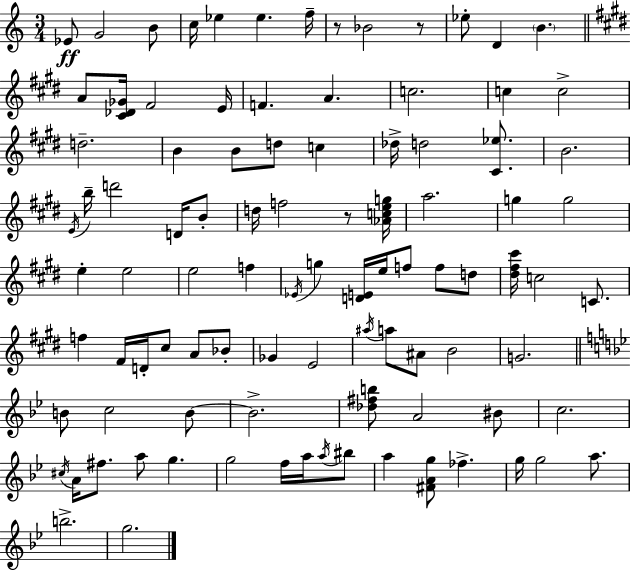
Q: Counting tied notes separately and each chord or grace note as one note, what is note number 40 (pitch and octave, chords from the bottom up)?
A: G5